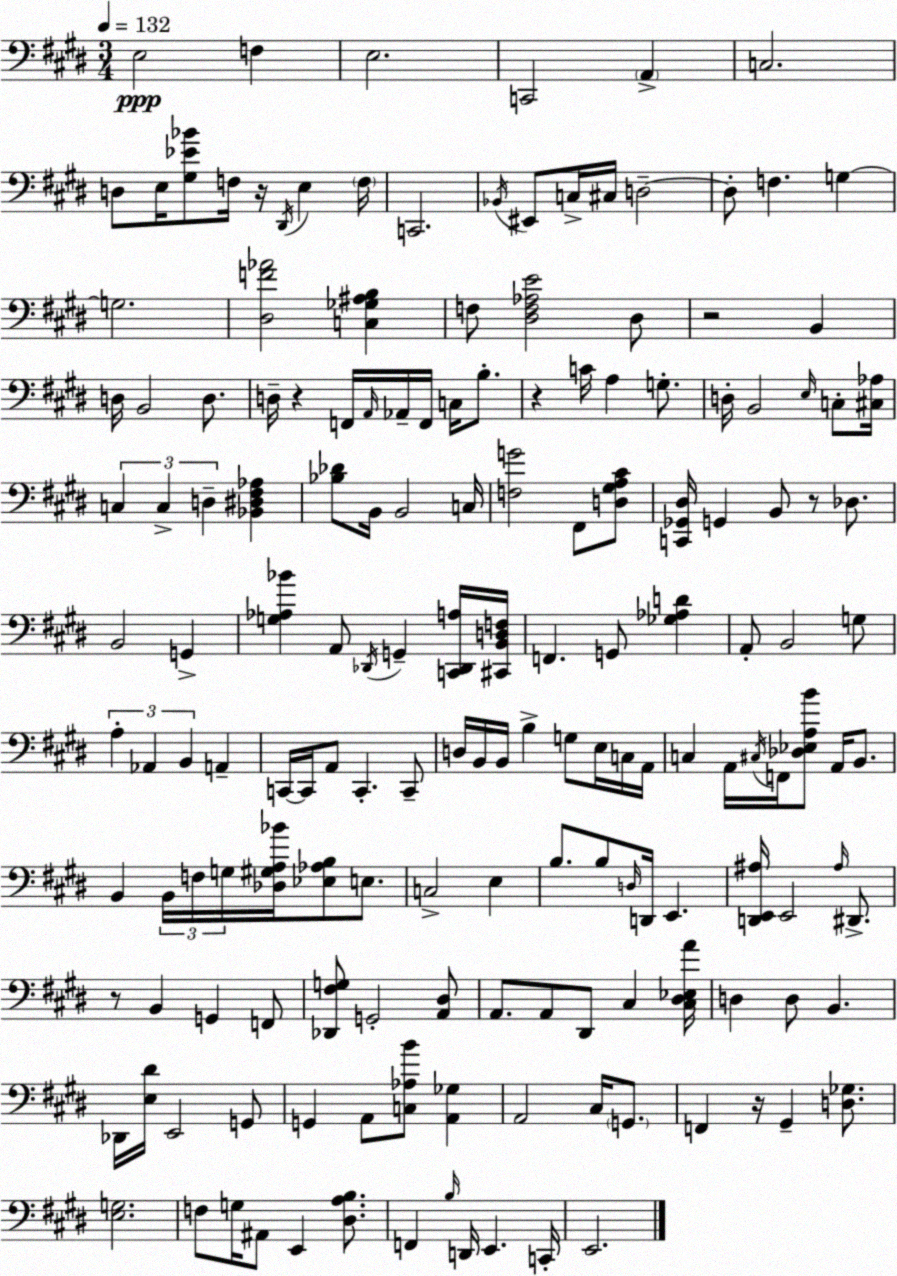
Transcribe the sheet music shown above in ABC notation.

X:1
T:
M:3/4
L:1/8
Q:1/4=132
K:E clef=bass
!ppp!E,4 =F,2 | E,6 | =C,,4 !accent!A,,2 | =C,6 |
=D, E,/2 [G,_E_B] =F,/2 z/2 {/^D,,/2} =E,2 =F,/2 | =C,,6 | {/_B,,/2} ^E,, !accent!=C,/2 ^C,/2 !tenuto!=D,4- | .=D, =F,3 =G,2- |
=G,6 | [D,=F_A]4 [=C,_G,^A,B,]2 | =F, [D,=F,_A,E]4 D, | z4 B,,2 |
=D,/2 B,,4 =D,3/2 | !tenuto!=D,/2 z2 =F,,/2 {A,,/2} !tenuto!_A,,/2 =F,,/2 =C,/2 .B,3/2 | z2 =C/2 A,2 .=G,3/2 | .=D,/2 B,,4 {E,/2} .=C, [^C,_A,]/2 |
(3=C,2 !accent!=C,2 !tenuto!=D,2 [_B,,^D,F,_A,]2 | [_B,_D] =B,,/2 =B,,4 =C,/2 | [=F,=G]4 ^F,, [=D,^G,A,C] | [=C,,_G,,D,]/2 =G,,2 B,, z _D,3/2 |
B,,4 !accent!=G,,2 | [=G,_A,_B]2 =A,, {/_D,,/2} !tenuto!=G,,2 [=C,,_D,,=A,]/2 [^C,,=B,,=D,=F,]/2 | =F,,3 =G,, [_G,_A,=D]2 | .A,, B,,4 =G, |
(3.A,2 _A,,2 B,,2 !tenuto!=A,,2 | =C,,/2- =C,,/2 A,, .=C,,3 !tenuto!=C,, | =D,/2 B,,/2 B,,/2 !accent!B,2 =G, E,/2 =C,/2 A,,/2 | =C,2 A,,/2 {/^C,/2} =F,,/2 [_D,_E,A,B] A,,/2 B,,3/2 |
B,,2 (3B,,/2 =F,/2 =G,/2 [_D,^G,A,_B]/2 [_E,_A,=B,] =E,3/2 | !accent!=C,4 E,2 | B,3/2 B, {=D,/2} =D,,/2 E,,3 | [=D,,E,,^A,]/2 E,,4 {^A,/2} !accent!^D,,3/2 |
z B,,2 =G,,2 =F,, | [_D,,F,=G,] .=G,,4 [A,,^D,] | A,,3/2 A,, D,, C,2 [C,D,_E,A]/2 | =D,2 =D, B,,3 |
_D,,/2 [E,^D]/2 E,,4 =G,, | =G,,2 A,, [=C,_A,B] [=A,,_G,]2 | A,,4 C,/2 =G,,3/2 | =F,,2 z/2 !tenuto!G,,2 [=D,_G,]3/2 |
[E,=G,]6 | =F, =G,/2 ^A,, E,,2 [D,=A,B,]3/2 | =F,,2 {B,/2} =D,,/2 E,,3 .=C,,/2 | E,,6 |]